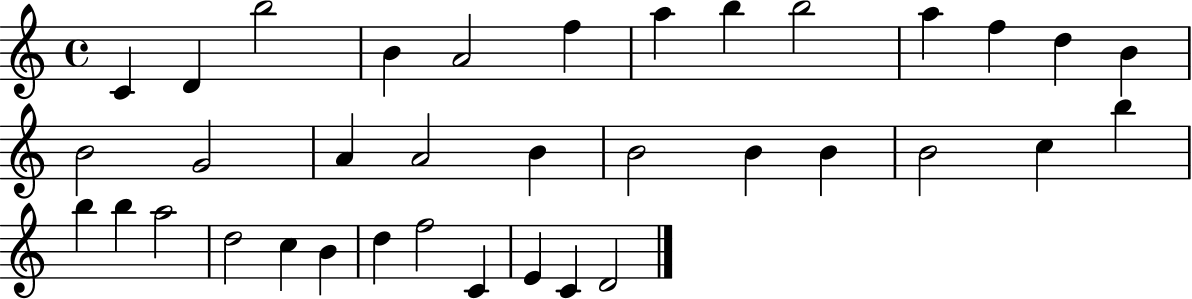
{
  \clef treble
  \time 4/4
  \defaultTimeSignature
  \key c \major
  c'4 d'4 b''2 | b'4 a'2 f''4 | a''4 b''4 b''2 | a''4 f''4 d''4 b'4 | \break b'2 g'2 | a'4 a'2 b'4 | b'2 b'4 b'4 | b'2 c''4 b''4 | \break b''4 b''4 a''2 | d''2 c''4 b'4 | d''4 f''2 c'4 | e'4 c'4 d'2 | \break \bar "|."
}